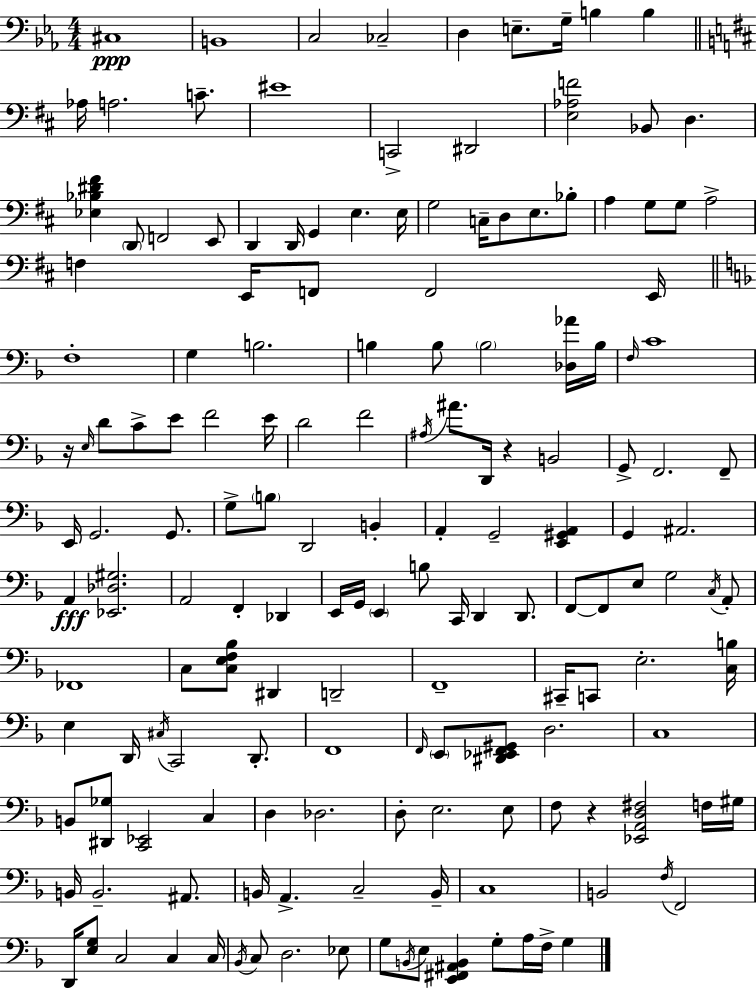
{
  \clef bass
  \numericTimeSignature
  \time 4/4
  \key c \minor
  cis1\ppp | b,1 | c2 ces2-- | d4 e8.-- g16-- b4 b4 | \break \bar "||" \break \key d \major aes16 a2. c'8.-- | eis'1 | c,2-> dis,2 | <e aes f'>2 bes,8 d4. | \break <ees bes dis' fis'>4 \parenthesize d,8 f,2 e,8 | d,4 d,16 g,4 e4. e16 | g2 c16-- d8 e8. bes8-. | a4 g8 g8 a2-> | \break f4 e,16 f,8 f,2 e,16 | \bar "||" \break \key d \minor f1-. | g4 b2. | b4 b8 \parenthesize b2 <des aes'>16 b16 | \grace { f16 } c'1 | \break r16 \grace { e16 } d'8 c'8-> e'8 f'2 e'16 | d'2 f'2 | \acciaccatura { ais16 } ais'8. d,16 r4 b,2 | g,8-> f,2. f,8-- | \break e,16 g,2. g,8. | g8-> \parenthesize b8 d,2 b,4-. | a,4-. g,2-- <e, gis, a,>4 | g,4 ais,2. | \break a,4\fff <ees, des gis>2. | a,2 f,4-. des,4 | e,16 g,16 \parenthesize e,4 b8 c,16 d,4 d,8. | f,8~ f,8 e8 g2 \acciaccatura { c16 } a,8-. | \break fes,1 | c8 <c e f bes>8 dis,4 d,2-- | f,1-- | cis,16-- c,8 e2.-. <c b>16 | \break e4 d,16 \acciaccatura { cis16 } c,2 d,8.-. | f,1 | \grace { f,16 } \parenthesize e,8 <dis, ees, f, gis,>8 d2. | c1 | \break b,8 <dis, ges>8 <c, ees,>2 c4 | d4 des2. | d8-. e2. e8 | f8 r4 <ees, a, d fis>2 f16 gis16 | \break b,16 b,2.-- ais,8. | b,16 a,4.-> c2-- b,16-- | c1 | b,2 \acciaccatura { f16 } f,2 | \break d,16 <e g>8 c2 c4 c16 | \acciaccatura { bes,16 } c8 d2. ees8 | g8 \acciaccatura { b,16 } e8 <e, fis, ais, b,>4 g8-. a16 f16-> g4 | \bar "|."
}